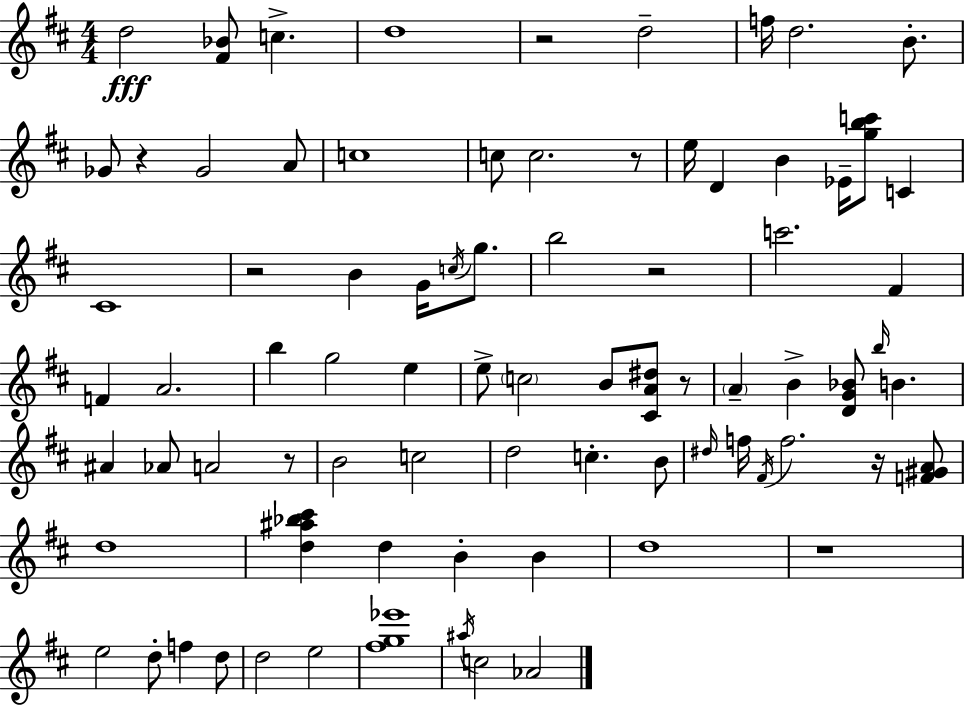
{
  \clef treble
  \numericTimeSignature
  \time 4/4
  \key d \major
  d''2\fff <fis' bes'>8 c''4.-> | d''1 | r2 d''2-- | f''16 d''2. b'8.-. | \break ges'8 r4 ges'2 a'8 | c''1 | c''8 c''2. r8 | e''16 d'4 b'4 ees'16-- <g'' b'' c'''>8 c'4 | \break cis'1 | r2 b'4 g'16 \acciaccatura { c''16 } g''8. | b''2 r2 | c'''2. fis'4 | \break f'4 a'2. | b''4 g''2 e''4 | e''8-> \parenthesize c''2 b'8 <cis' a' dis''>8 r8 | \parenthesize a'4-- b'4-> <d' g' bes'>8 \grace { b''16 } b'4. | \break ais'4 aes'8 a'2 r8 | b'2 c''2 | d''2 c''4.-. b'8 | \grace { dis''16 } f''16 \acciaccatura { fis'16 } f''2. r16 <f' gis' a'>8 | \break d''1 | <d'' ais'' bes'' cis'''>4 d''4 b'4-. b'4 | d''1 | r1 | \break e''2 d''8-. f''4 d''8 | d''2 e''2 | <fis'' g'' ees'''>1 | \acciaccatura { ais''16 } c''2 aes'2 | \break \bar "|."
}